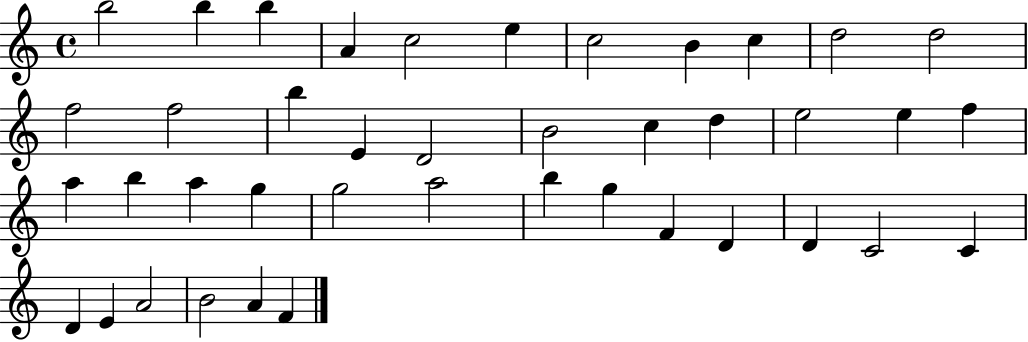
X:1
T:
M:C
L:1/8
K:C
b4 b2 b2 | A2 c4 e2 | c4 B2 c2 | d4 d4 |
f4 f4 | b2 E2 D4 | B4 c2 d2 | e4 e2 f2 |
a2 b2 a2 g2 | g4 a4 | b2 g2 F2 D2 | D2 C4 C2 |
D2 E2 A4 | B4 A2 F2 |]